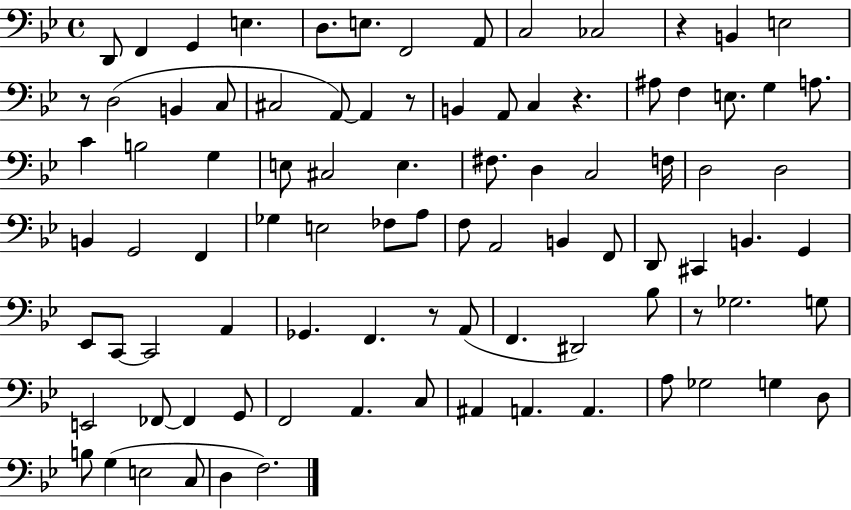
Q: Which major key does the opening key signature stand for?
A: Bb major